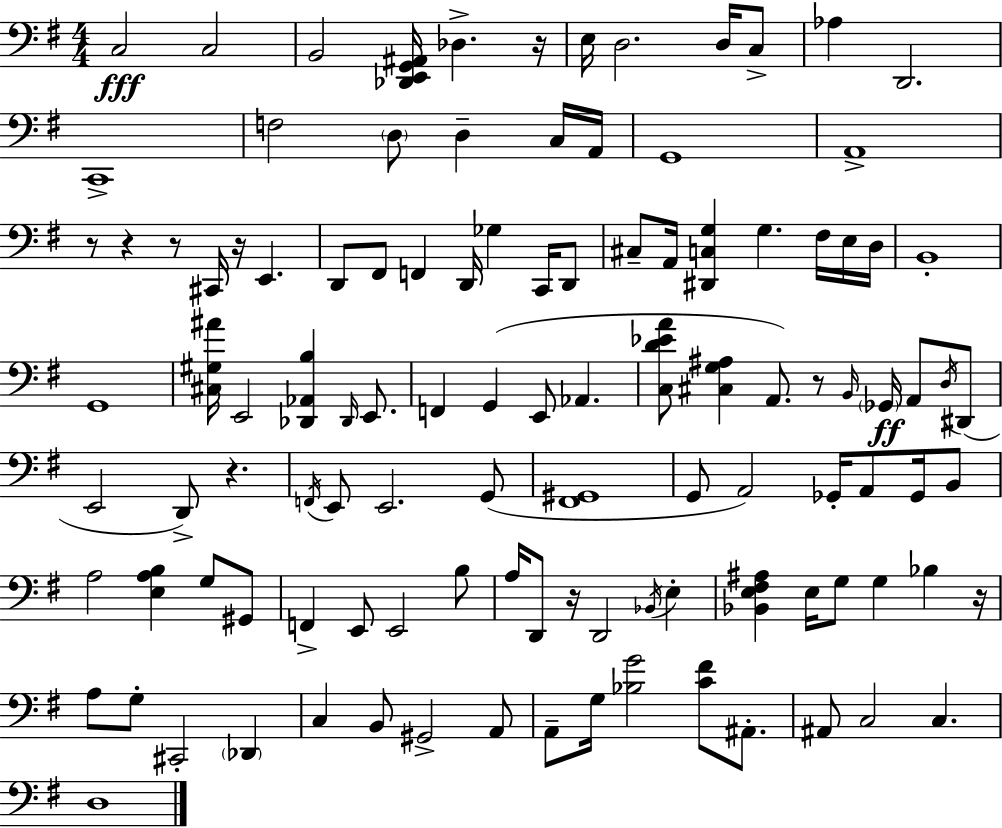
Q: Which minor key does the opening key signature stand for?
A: E minor